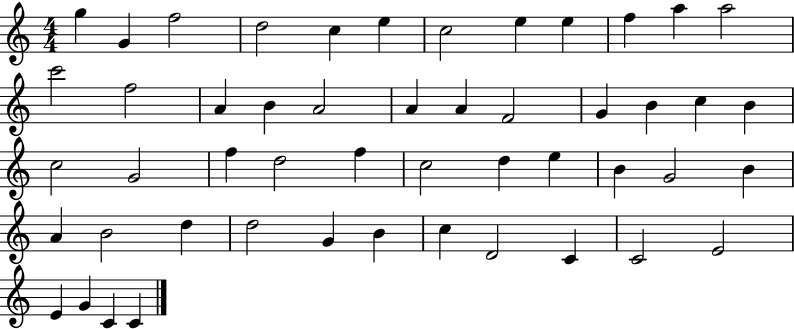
X:1
T:
M:4/4
L:1/8
K:C
g2 G2 f4 | d4 c2 e2 | c4 e2 e2 | f2 a2 a4 |
c'4 f4 | A2 B2 A4 | A2 A2 F4 | G2 B2 c2 B2 |
c4 G4 | f2 d4 f2 | c4 d2 e2 | B2 G4 B2 |
A2 B4 d2 | d4 G2 B2 | c2 D4 C2 | C4 E4 |
E2 G2 C2 C2 |]